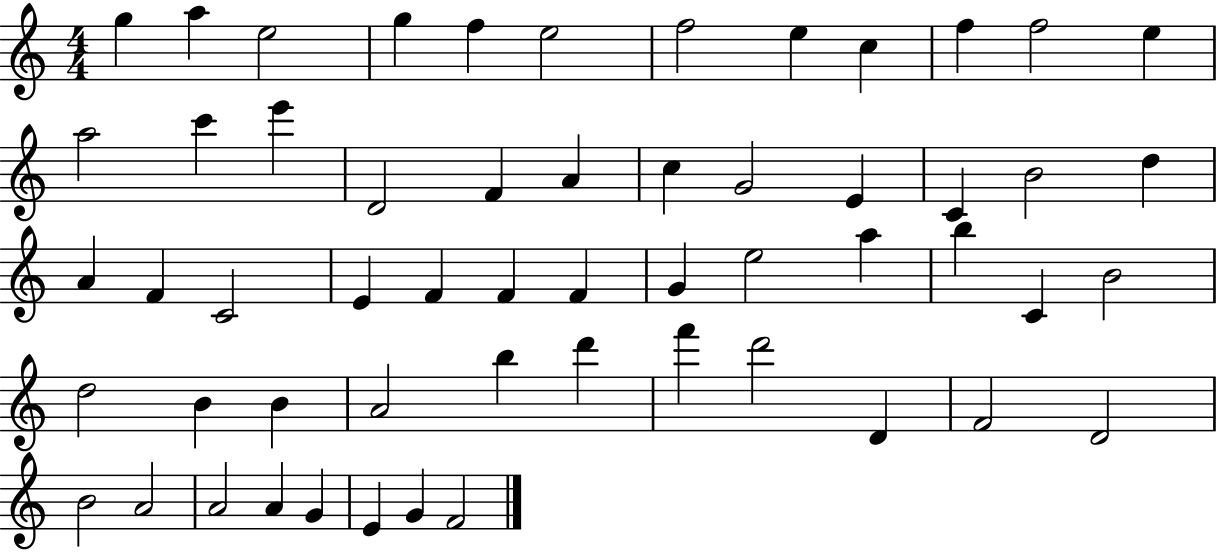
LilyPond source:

{
  \clef treble
  \numericTimeSignature
  \time 4/4
  \key c \major
  g''4 a''4 e''2 | g''4 f''4 e''2 | f''2 e''4 c''4 | f''4 f''2 e''4 | \break a''2 c'''4 e'''4 | d'2 f'4 a'4 | c''4 g'2 e'4 | c'4 b'2 d''4 | \break a'4 f'4 c'2 | e'4 f'4 f'4 f'4 | g'4 e''2 a''4 | b''4 c'4 b'2 | \break d''2 b'4 b'4 | a'2 b''4 d'''4 | f'''4 d'''2 d'4 | f'2 d'2 | \break b'2 a'2 | a'2 a'4 g'4 | e'4 g'4 f'2 | \bar "|."
}